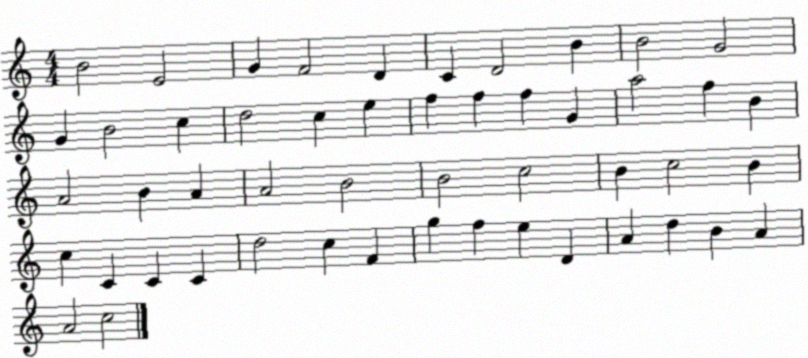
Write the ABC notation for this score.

X:1
T:
M:4/4
L:1/8
K:C
B4 E4 | G2 F4 D2 | C2 D4 B2 | B4 G4 |
G2 B4 c2 | d4 c2 e2 | f2 f2 f2 G2 | a4 f2 B2 |
A4 B2 A2 | A4 B4 | B4 c4 | B2 c4 B2 |
c2 C2 C2 C2 | d4 c2 F2 | g2 f2 e2 D2 | A2 d2 B2 A2 |
A4 c4 |]